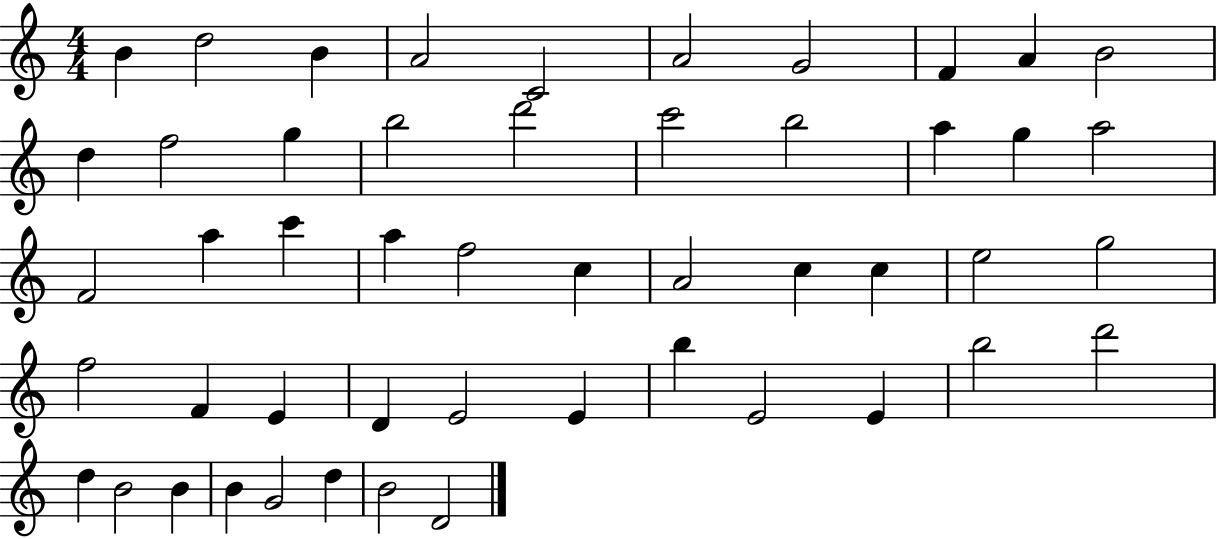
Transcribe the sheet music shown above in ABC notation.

X:1
T:
M:4/4
L:1/8
K:C
B2 d4 B2 | A4 C4 | A4 G4 | F2 A2 B4 |
d2 f4 g2 | b4 d'4 | c'4 b4 | a2 g2 a4 |
F4 a2 c'2 | a2 f4 c2 | A4 c2 c2 | e4 g4 |
f4 F2 E2 | D2 E4 E2 | b2 E4 E2 | b4 d'4 |
d2 B4 B2 | B2 G4 d2 | B4 D4 |]